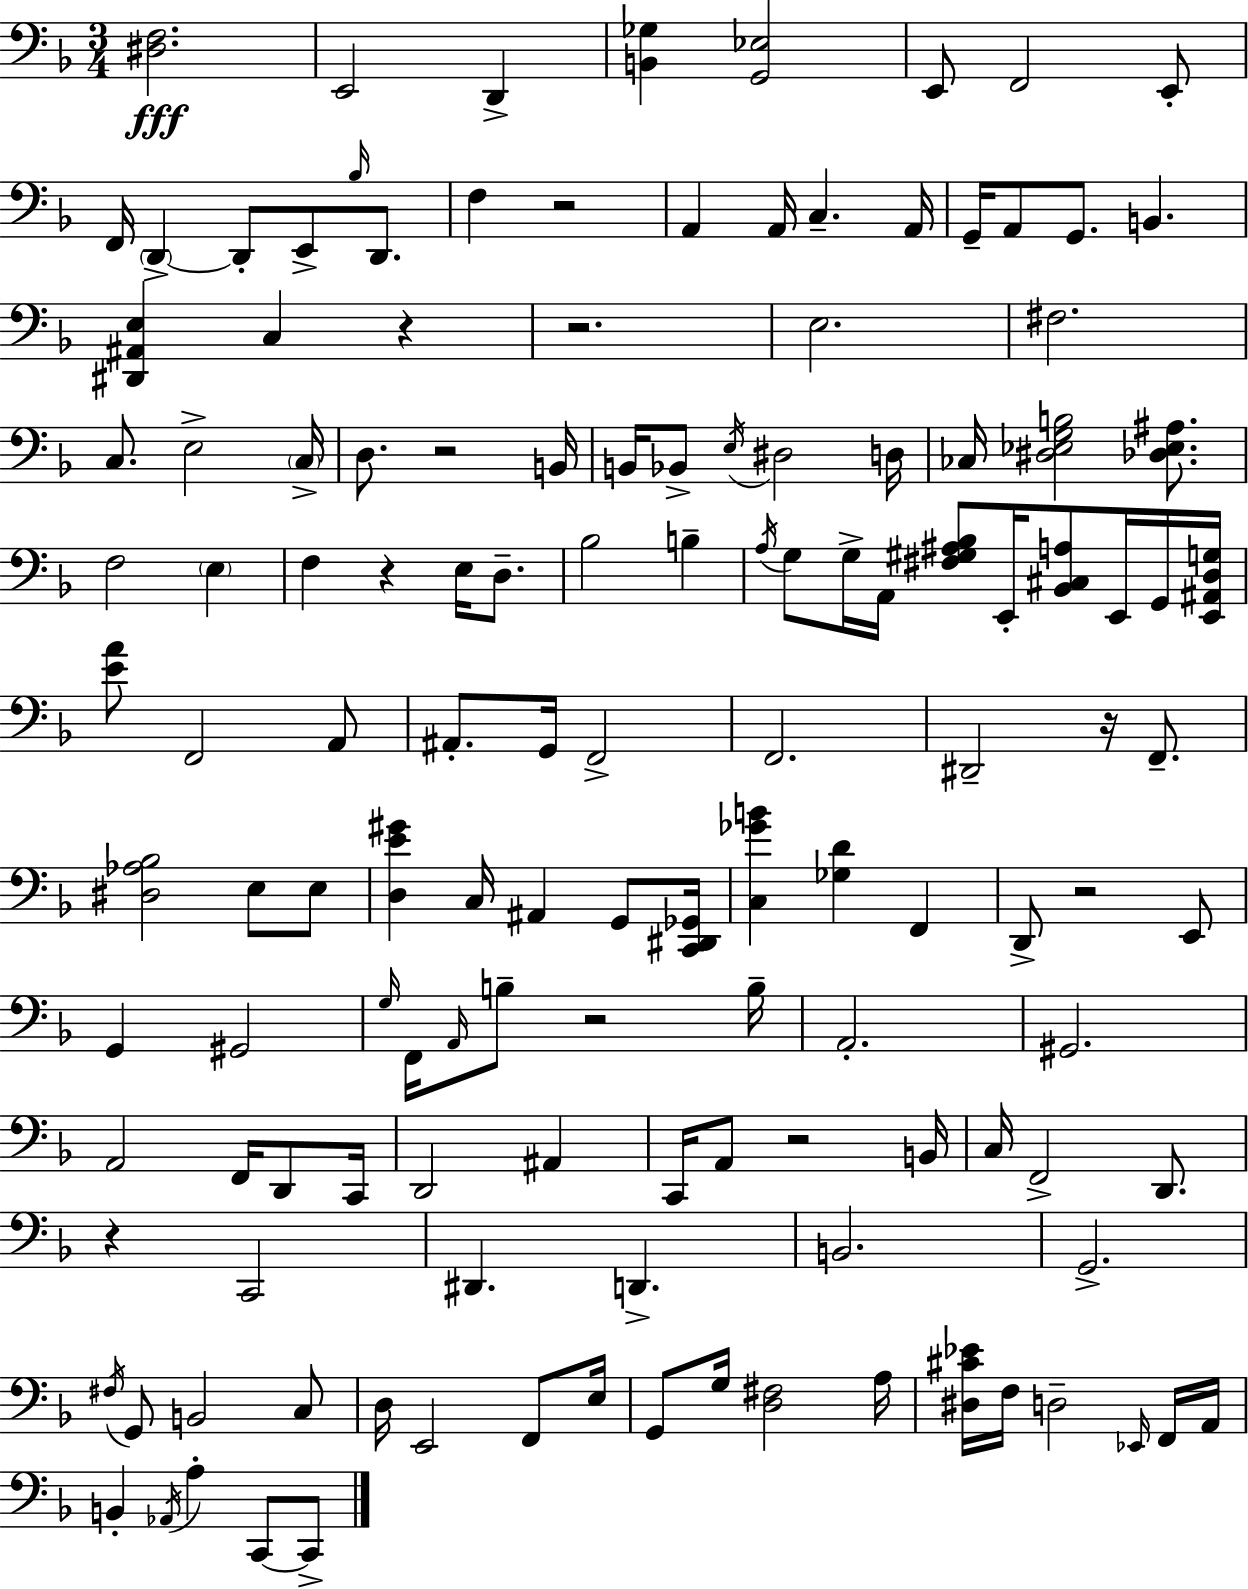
{
  \clef bass
  \numericTimeSignature
  \time 3/4
  \key f \major
  <dis f>2.\fff | e,2 d,4-> | <b, ges>4 <g, ees>2 | e,8 f,2 e,8-. | \break f,16 \parenthesize d,4->~ d,8-. e,8-> \grace { bes16 } d,8. | f4 r2 | a,4 a,16 c4.-- a,16 | g,16-- a,8 g,8. b,4. | \break <dis, ais, e>4 c4 r4 | r2. | e2. | fis2. | \break c8. e2-> \parenthesize c16-> | d8. r2 b,16 | b,16 bes,8-> \acciaccatura { e16 } dis2 d16 | ces16 <dis ees g b>2 <des ees ais>8. | \break f2 \parenthesize e4 | f4 r4 e16 d8.-- | bes2 b4-- | \acciaccatura { a16 } g8 g16-> a,16 <fis gis ais bes>8 e,16-. <bes, cis a>8 e,16 g,16 <e, ais, d g>16 | \break <e' a'>8 f,2 a,8 | ais,8.-. g,16 f,2-> | f,2. | dis,2-- r16 f,8.-- | \break <dis aes bes>2 e8 e8 | <d e' gis'>4 c16 ais,4 g,8 <c, dis, ges,>16 | <c ges' b'>4 <ges d'>4 f,4 | d,8-> r2 e,8 | \break g,4 gis,2 | \grace { g16 } f,16 \grace { a,16 } b8-- r2 b16-- | a,2.-. | gis,2. | \break a,2 f,16 d,8 c,16 | d,2 ais,4 | c,16 a,8 r2 b,16 | c16 f,2-> d,8. | \break r4 c,2 | dis,4. d,4.-> | b,2. | g,2.-> | \break \acciaccatura { fis16 } g,8 b,2 c8 | d16 e,2 f,8 e16 | g,8 g16 <d fis>2 a16 | <dis cis' ees'>16 f16 d2-- \grace { ees,16 } f,16 a,16 | \break b,4-. \acciaccatura { aes,16 } a4-. c,8~ c,8-> | \bar "|."
}